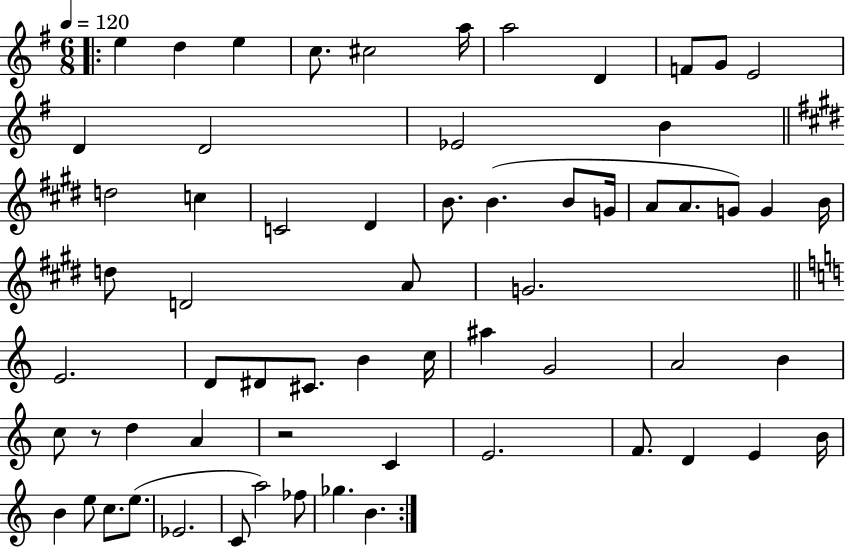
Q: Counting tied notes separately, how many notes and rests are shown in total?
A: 63